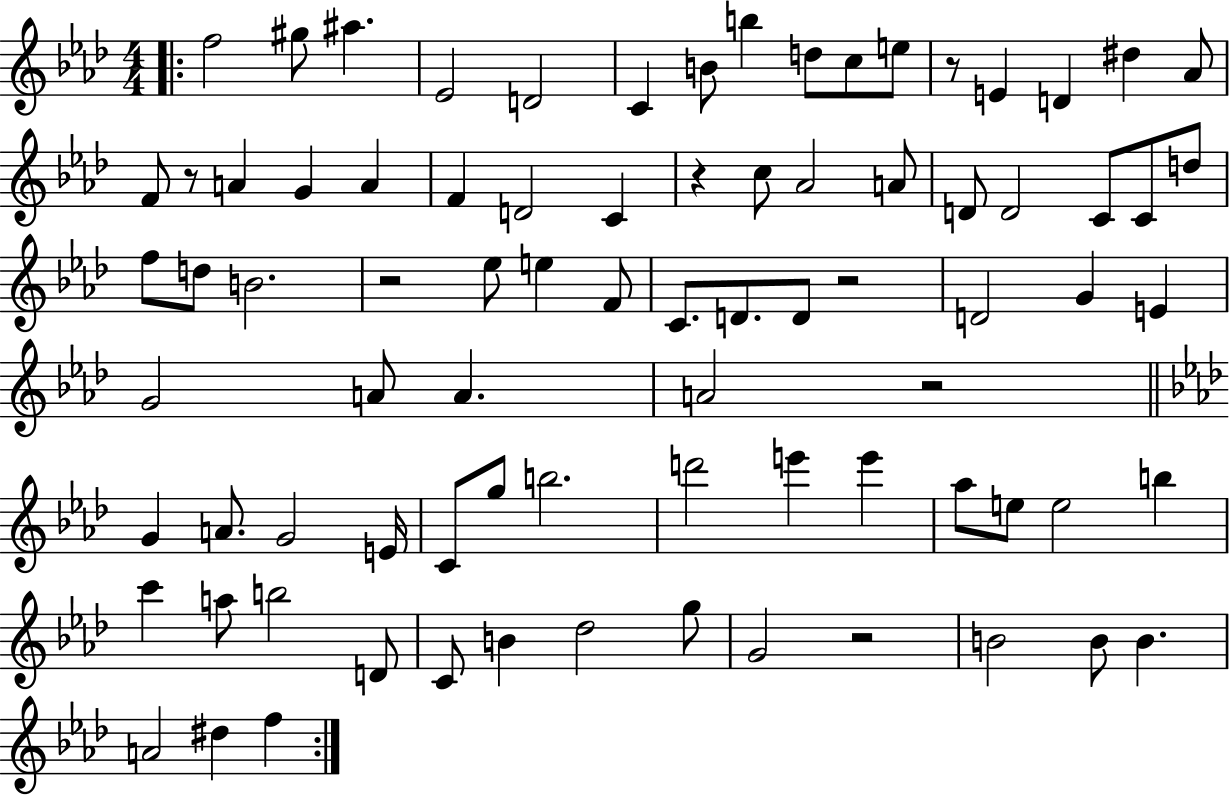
F5/h G#5/e A#5/q. Eb4/h D4/h C4/q B4/e B5/q D5/e C5/e E5/e R/e E4/q D4/q D#5/q Ab4/e F4/e R/e A4/q G4/q A4/q F4/q D4/h C4/q R/q C5/e Ab4/h A4/e D4/e D4/h C4/e C4/e D5/e F5/e D5/e B4/h. R/h Eb5/e E5/q F4/e C4/e. D4/e. D4/e R/h D4/h G4/q E4/q G4/h A4/e A4/q. A4/h R/h G4/q A4/e. G4/h E4/s C4/e G5/e B5/h. D6/h E6/q E6/q Ab5/e E5/e E5/h B5/q C6/q A5/e B5/h D4/e C4/e B4/q Db5/h G5/e G4/h R/h B4/h B4/e B4/q. A4/h D#5/q F5/q